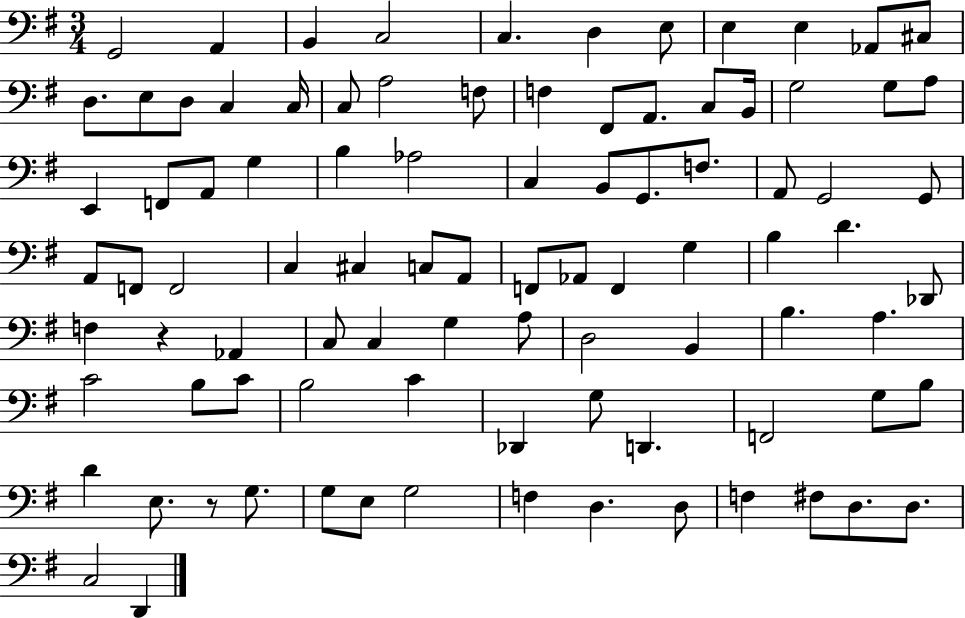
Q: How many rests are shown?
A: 2